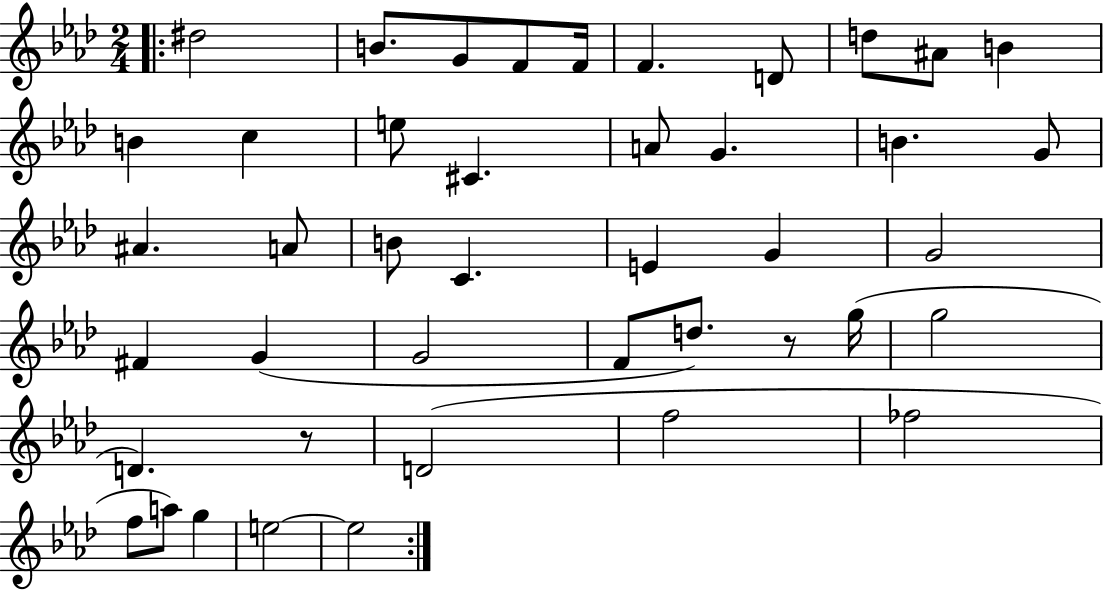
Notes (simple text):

D#5/h B4/e. G4/e F4/e F4/s F4/q. D4/e D5/e A#4/e B4/q B4/q C5/q E5/e C#4/q. A4/e G4/q. B4/q. G4/e A#4/q. A4/e B4/e C4/q. E4/q G4/q G4/h F#4/q G4/q G4/h F4/e D5/e. R/e G5/s G5/h D4/q. R/e D4/h F5/h Fb5/h F5/e A5/e G5/q E5/h E5/h